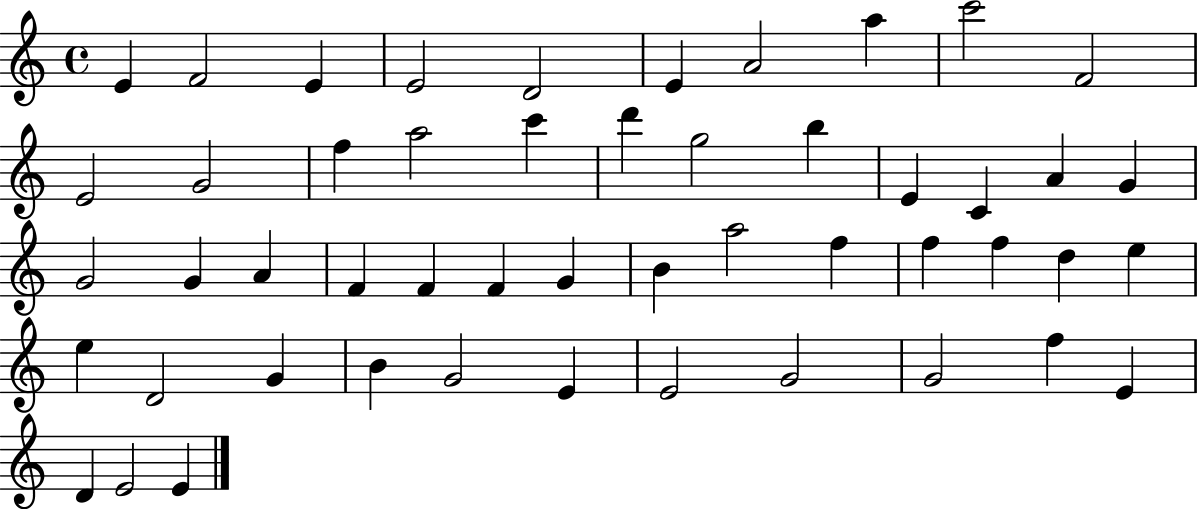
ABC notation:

X:1
T:
M:C
L:1/8
K:C
E2 F4 E2 | E4 D4 | E2 A4 a2 | c'4 F4 |
E4 G4 | f2 a4 c'2 | d'2 g4 b2 | E2 C2 A2 G2 |
G4 G2 A2 | F2 F2 F2 G2 | B2 a4 f2 | f2 f2 d2 e2 |
e2 D4 G2 | B2 G4 E2 | E4 G4 | G4 f2 E2 |
D2 E4 E2 |]